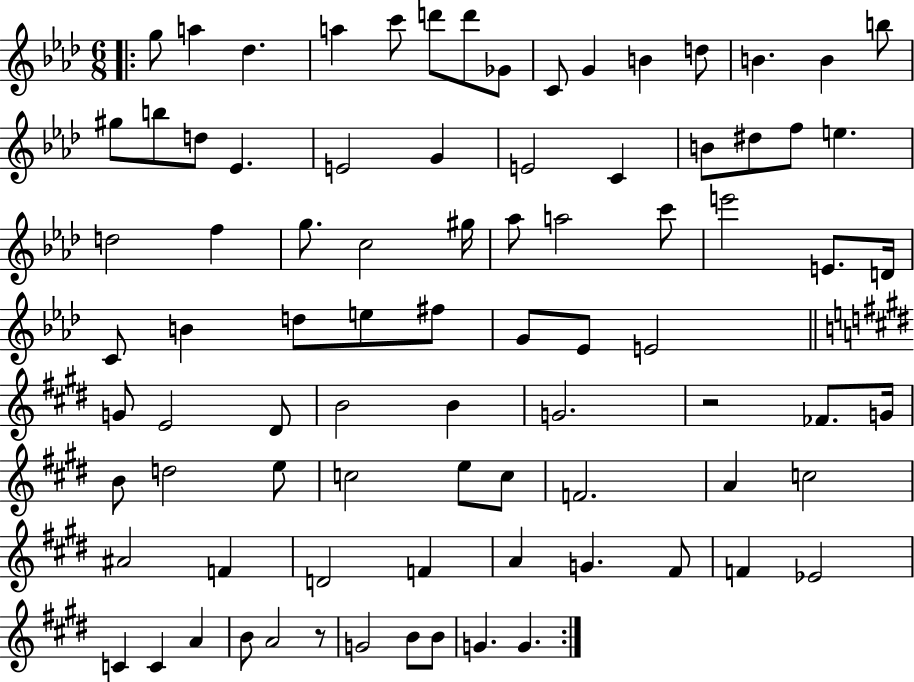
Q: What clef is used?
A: treble